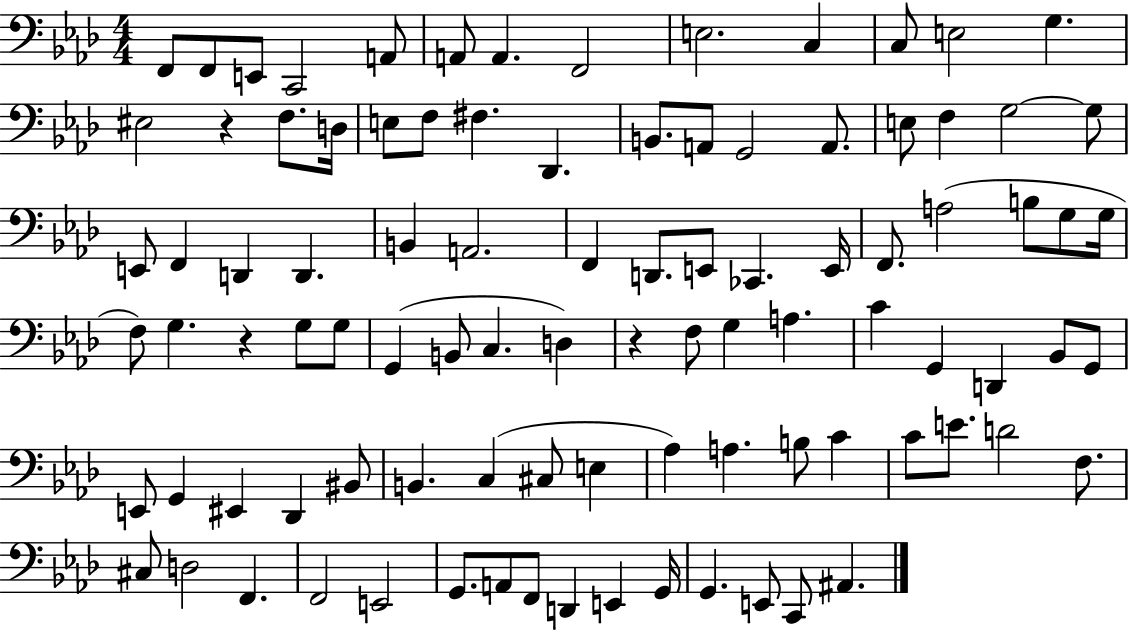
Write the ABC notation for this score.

X:1
T:
M:4/4
L:1/8
K:Ab clef=bass
F,, F,, =E,, C,,4 =A,, | =A,, =A,,3 F,,4 | =E,6 C,2 | C, =E,4 G,3 |
^E,4 z2 F,3/2 =D,/2 | =E, F, ^F,3 D,,3 | =B,,3/2 =A,, G,,4 =A,,3/2 | =E, F,2 G,4- G, |
=E,, F,,2 =D,,2 =D,,3 | =B,,2 =A,,6 | F,,2 =D,,3/2 =E,, _C,,3 =E,,/2 | F,,3/2 (=A,4 =B, G, G,/2 |
F,) G,3 z2 G, G, | (G,,2 =B,, C,3 =D,2) | z2 F, G,2 =A,3 | C2 G,,2 =D,,2 B,, G,, |
=E,, G,,2 ^E,,2 D,,2 ^B,, | =B,,3 (C,2 ^C, =E,2 | A,2) =A,3 =B, C2 | C =E3/2 =D4 F,3/2 |
^C, =D,4 F,,3 | F,,4 =E,,4 | G,,3/2 =A,, F,, =D,,2 =E,,2 G,,/2 | G,,3 =E,, C,, ^A,,3 |]